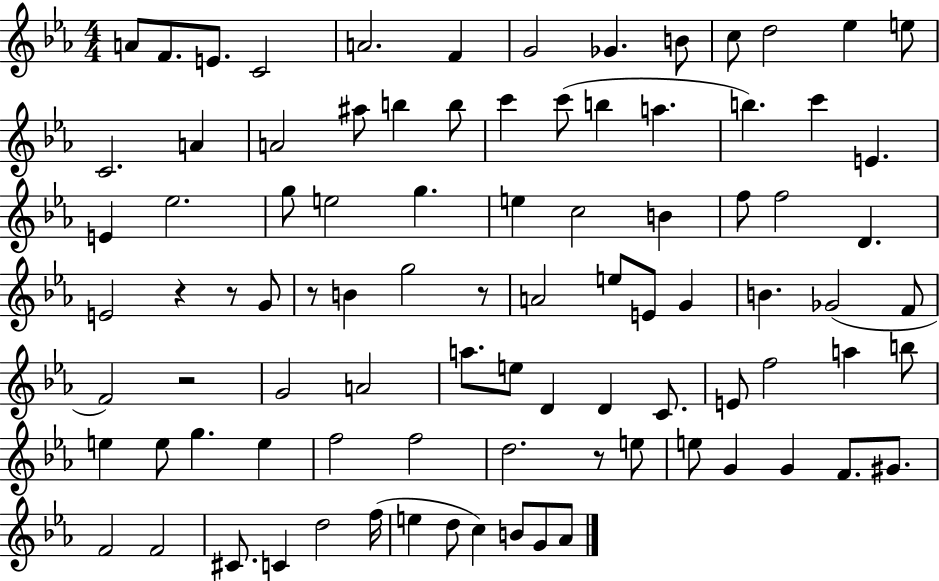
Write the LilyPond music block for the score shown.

{
  \clef treble
  \numericTimeSignature
  \time 4/4
  \key ees \major
  a'8 f'8. e'8. c'2 | a'2. f'4 | g'2 ges'4. b'8 | c''8 d''2 ees''4 e''8 | \break c'2. a'4 | a'2 ais''8 b''4 b''8 | c'''4 c'''8( b''4 a''4. | b''4.) c'''4 e'4. | \break e'4 ees''2. | g''8 e''2 g''4. | e''4 c''2 b'4 | f''8 f''2 d'4. | \break e'2 r4 r8 g'8 | r8 b'4 g''2 r8 | a'2 e''8 e'8 g'4 | b'4. ges'2( f'8 | \break f'2) r2 | g'2 a'2 | a''8. e''8 d'4 d'4 c'8. | e'8 f''2 a''4 b''8 | \break e''4 e''8 g''4. e''4 | f''2 f''2 | d''2. r8 e''8 | e''8 g'4 g'4 f'8. gis'8. | \break f'2 f'2 | cis'8. c'4 d''2 f''16( | e''4 d''8 c''4) b'8 g'8 aes'8 | \bar "|."
}